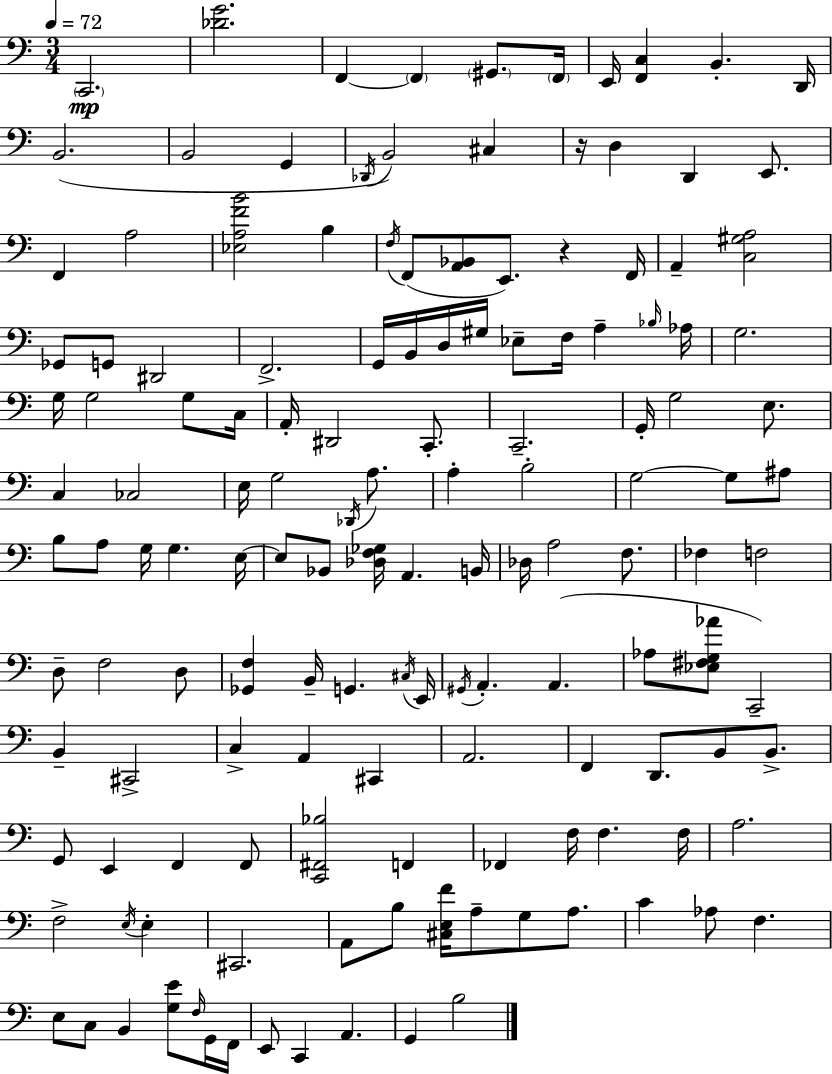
{
  \clef bass
  \numericTimeSignature
  \time 3/4
  \key c \major
  \tempo 4 = 72
  \parenthesize c,2.\mp | <des' g'>2. | f,4~ \parenthesize f,4 \parenthesize gis,8. \parenthesize f,16 | e,16 <f, c>4 b,4.-. d,16 | \break b,2.( | b,2 g,4 | \acciaccatura { des,16 } b,2) cis4 | r16 d4 d,4 e,8. | \break f,4 a2 | <ees a f' b'>2 b4 | \acciaccatura { f16 } f,8( <a, bes,>8 e,8.) r4 f,16 | a,4-- <c gis a>2 | \break ges,8 g,8 dis,2 | f,2.-> | g,16 b,16 d16 gis16 ees8-- f16 a4-- \grace { bes16 } aes16 | g2. | \break g16 g2 g8 c16 | a,16-. dis,2 c,8.-. | c,2.-- | g,16-. g2 e8. | \break c4 ces2 | e16 g2 \acciaccatura { des,16 } a8. | a4-. b2-. | g2~ g8 ais8 | \break b8 a8 g16 g4. e16~ | e8 bes,8 <des f ges>16 a,4. b,16 | des16 a2 f8. | fes4 f2 | \break d8-- f2 d8 | <ges, f>4 b,16-- g,4. \acciaccatura { cis16 } e,16 | \acciaccatura { gis,16 } a,4.-. a,4.( | aes8 <ees fis g aes'>8 c,2--) | \break b,4-- cis,2-> | c4-> a,4 cis,4 | a,2. | f,4 d,8. b,8 b,8.-> | \break g,8 e,4 f,4 f,8 | <c, fis, bes>2 f,4 | fes,4 f16 f4. f16 | a2. | \break f2-> \acciaccatura { e16 } e4-. | cis,2. | a,8 b8 <cis e f'>16 a8-- g8 a8. | c'4 aes8 f4. | \break e8 c8 b,4 <g e'>8 \grace { f16 } g,16 f,16 | e,8 c,4 a,4. | g,4 b2 | \bar "|."
}